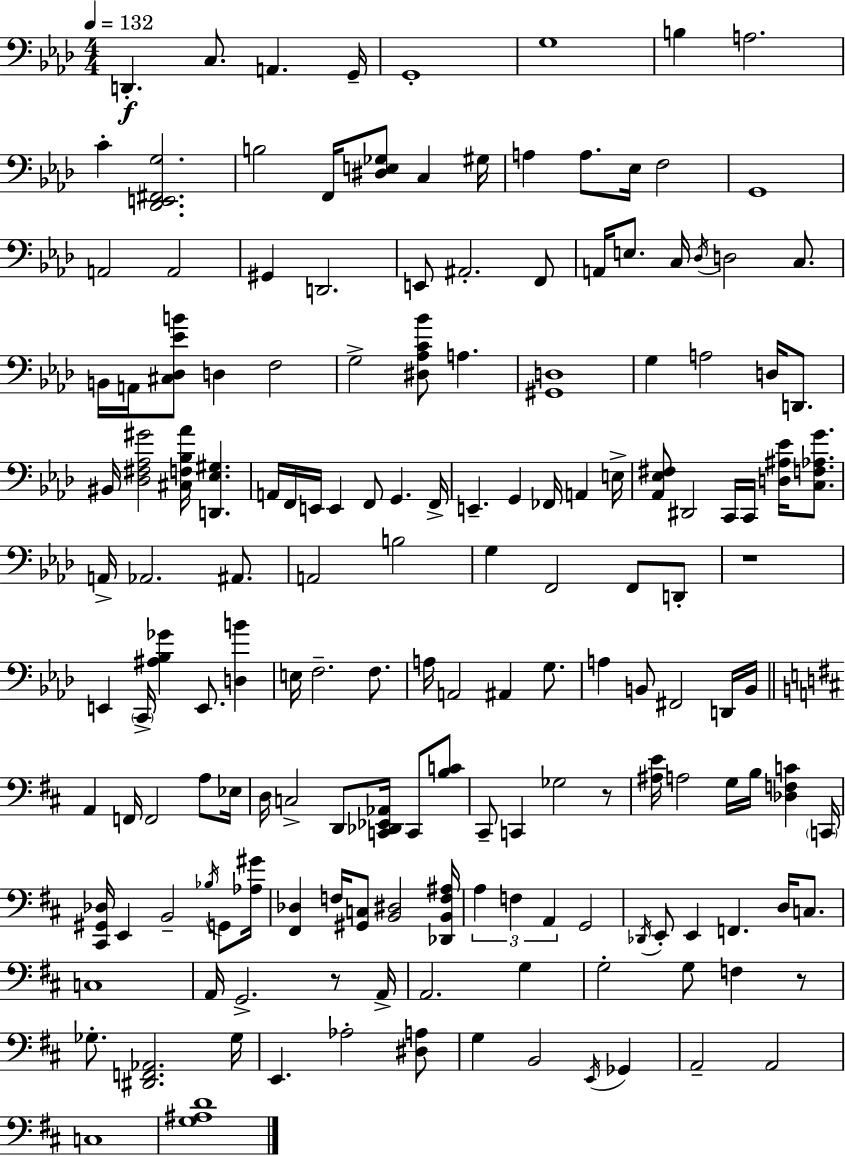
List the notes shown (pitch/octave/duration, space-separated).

D2/q. C3/e. A2/q. G2/s G2/w G3/w B3/q A3/h. C4/q [Db2,E2,F#2,G3]/h. B3/h F2/s [D#3,E3,Gb3]/e C3/q G#3/s A3/q A3/e. Eb3/s F3/h G2/w A2/h A2/h G#2/q D2/h. E2/e A#2/h. F2/e A2/s E3/e. C3/s {Db3/s} D3/h C3/e. B2/s A2/s [C#3,Db3,Eb4,B4]/e D3/q F3/h G3/h [D#3,Ab3,C4,Bb4]/e A3/q. [G#2,D3]/w G3/q A3/h D3/s D2/e. B#2/s [Db3,F#3,Ab3,G#4]/h [C#3,F3,Bb3,Ab4]/s [D2,Eb3,G#3]/q. A2/s F2/s E2/s E2/q F2/e G2/q. F2/s E2/q. G2/q Fb2/s A2/q E3/s [Ab2,Eb3,F#3]/e D#2/h C2/s C2/s [D3,A#3,Eb4]/s [C3,F3,Ab3,G4]/e. A2/s Ab2/h. A#2/e. A2/h B3/h G3/q F2/h F2/e D2/e R/w E2/q C2/s [A#3,Bb3,Gb4]/q E2/e. [D3,B4]/q E3/s F3/h. F3/e. A3/s A2/h A#2/q G3/e. A3/q B2/e F#2/h D2/s B2/s A2/q F2/s F2/h A3/e Eb3/s D3/s C3/h D2/e [C2,Db2,Eb2,Ab2]/s C2/e [B3,C4]/e C#2/e C2/q Gb3/h R/e [A#3,E4]/s A3/h G3/s B3/s [Db3,F3,C4]/q C2/s [C#2,G#2,Db3]/s E2/q B2/h {Bb3/s} G2/e [Ab3,G#4]/s [F#2,Db3]/q F3/s [G#2,C3]/e [B2,D#3]/h [Db2,B2,F3,A#3]/s 3(A3/q F3/q A2/q) G2/h {Db2/s} E2/e E2/q F2/q. D3/s C3/e. C3/w A2/s G2/h. R/e A2/s A2/h. G3/q G3/h G3/e F3/q R/e Gb3/e. [D#2,F2,Ab2]/h. Gb3/s E2/q. Ab3/h [D#3,A3]/e G3/q B2/h {E2/s} Gb2/q A2/h A2/h C3/w [G3,A#3,D4]/w